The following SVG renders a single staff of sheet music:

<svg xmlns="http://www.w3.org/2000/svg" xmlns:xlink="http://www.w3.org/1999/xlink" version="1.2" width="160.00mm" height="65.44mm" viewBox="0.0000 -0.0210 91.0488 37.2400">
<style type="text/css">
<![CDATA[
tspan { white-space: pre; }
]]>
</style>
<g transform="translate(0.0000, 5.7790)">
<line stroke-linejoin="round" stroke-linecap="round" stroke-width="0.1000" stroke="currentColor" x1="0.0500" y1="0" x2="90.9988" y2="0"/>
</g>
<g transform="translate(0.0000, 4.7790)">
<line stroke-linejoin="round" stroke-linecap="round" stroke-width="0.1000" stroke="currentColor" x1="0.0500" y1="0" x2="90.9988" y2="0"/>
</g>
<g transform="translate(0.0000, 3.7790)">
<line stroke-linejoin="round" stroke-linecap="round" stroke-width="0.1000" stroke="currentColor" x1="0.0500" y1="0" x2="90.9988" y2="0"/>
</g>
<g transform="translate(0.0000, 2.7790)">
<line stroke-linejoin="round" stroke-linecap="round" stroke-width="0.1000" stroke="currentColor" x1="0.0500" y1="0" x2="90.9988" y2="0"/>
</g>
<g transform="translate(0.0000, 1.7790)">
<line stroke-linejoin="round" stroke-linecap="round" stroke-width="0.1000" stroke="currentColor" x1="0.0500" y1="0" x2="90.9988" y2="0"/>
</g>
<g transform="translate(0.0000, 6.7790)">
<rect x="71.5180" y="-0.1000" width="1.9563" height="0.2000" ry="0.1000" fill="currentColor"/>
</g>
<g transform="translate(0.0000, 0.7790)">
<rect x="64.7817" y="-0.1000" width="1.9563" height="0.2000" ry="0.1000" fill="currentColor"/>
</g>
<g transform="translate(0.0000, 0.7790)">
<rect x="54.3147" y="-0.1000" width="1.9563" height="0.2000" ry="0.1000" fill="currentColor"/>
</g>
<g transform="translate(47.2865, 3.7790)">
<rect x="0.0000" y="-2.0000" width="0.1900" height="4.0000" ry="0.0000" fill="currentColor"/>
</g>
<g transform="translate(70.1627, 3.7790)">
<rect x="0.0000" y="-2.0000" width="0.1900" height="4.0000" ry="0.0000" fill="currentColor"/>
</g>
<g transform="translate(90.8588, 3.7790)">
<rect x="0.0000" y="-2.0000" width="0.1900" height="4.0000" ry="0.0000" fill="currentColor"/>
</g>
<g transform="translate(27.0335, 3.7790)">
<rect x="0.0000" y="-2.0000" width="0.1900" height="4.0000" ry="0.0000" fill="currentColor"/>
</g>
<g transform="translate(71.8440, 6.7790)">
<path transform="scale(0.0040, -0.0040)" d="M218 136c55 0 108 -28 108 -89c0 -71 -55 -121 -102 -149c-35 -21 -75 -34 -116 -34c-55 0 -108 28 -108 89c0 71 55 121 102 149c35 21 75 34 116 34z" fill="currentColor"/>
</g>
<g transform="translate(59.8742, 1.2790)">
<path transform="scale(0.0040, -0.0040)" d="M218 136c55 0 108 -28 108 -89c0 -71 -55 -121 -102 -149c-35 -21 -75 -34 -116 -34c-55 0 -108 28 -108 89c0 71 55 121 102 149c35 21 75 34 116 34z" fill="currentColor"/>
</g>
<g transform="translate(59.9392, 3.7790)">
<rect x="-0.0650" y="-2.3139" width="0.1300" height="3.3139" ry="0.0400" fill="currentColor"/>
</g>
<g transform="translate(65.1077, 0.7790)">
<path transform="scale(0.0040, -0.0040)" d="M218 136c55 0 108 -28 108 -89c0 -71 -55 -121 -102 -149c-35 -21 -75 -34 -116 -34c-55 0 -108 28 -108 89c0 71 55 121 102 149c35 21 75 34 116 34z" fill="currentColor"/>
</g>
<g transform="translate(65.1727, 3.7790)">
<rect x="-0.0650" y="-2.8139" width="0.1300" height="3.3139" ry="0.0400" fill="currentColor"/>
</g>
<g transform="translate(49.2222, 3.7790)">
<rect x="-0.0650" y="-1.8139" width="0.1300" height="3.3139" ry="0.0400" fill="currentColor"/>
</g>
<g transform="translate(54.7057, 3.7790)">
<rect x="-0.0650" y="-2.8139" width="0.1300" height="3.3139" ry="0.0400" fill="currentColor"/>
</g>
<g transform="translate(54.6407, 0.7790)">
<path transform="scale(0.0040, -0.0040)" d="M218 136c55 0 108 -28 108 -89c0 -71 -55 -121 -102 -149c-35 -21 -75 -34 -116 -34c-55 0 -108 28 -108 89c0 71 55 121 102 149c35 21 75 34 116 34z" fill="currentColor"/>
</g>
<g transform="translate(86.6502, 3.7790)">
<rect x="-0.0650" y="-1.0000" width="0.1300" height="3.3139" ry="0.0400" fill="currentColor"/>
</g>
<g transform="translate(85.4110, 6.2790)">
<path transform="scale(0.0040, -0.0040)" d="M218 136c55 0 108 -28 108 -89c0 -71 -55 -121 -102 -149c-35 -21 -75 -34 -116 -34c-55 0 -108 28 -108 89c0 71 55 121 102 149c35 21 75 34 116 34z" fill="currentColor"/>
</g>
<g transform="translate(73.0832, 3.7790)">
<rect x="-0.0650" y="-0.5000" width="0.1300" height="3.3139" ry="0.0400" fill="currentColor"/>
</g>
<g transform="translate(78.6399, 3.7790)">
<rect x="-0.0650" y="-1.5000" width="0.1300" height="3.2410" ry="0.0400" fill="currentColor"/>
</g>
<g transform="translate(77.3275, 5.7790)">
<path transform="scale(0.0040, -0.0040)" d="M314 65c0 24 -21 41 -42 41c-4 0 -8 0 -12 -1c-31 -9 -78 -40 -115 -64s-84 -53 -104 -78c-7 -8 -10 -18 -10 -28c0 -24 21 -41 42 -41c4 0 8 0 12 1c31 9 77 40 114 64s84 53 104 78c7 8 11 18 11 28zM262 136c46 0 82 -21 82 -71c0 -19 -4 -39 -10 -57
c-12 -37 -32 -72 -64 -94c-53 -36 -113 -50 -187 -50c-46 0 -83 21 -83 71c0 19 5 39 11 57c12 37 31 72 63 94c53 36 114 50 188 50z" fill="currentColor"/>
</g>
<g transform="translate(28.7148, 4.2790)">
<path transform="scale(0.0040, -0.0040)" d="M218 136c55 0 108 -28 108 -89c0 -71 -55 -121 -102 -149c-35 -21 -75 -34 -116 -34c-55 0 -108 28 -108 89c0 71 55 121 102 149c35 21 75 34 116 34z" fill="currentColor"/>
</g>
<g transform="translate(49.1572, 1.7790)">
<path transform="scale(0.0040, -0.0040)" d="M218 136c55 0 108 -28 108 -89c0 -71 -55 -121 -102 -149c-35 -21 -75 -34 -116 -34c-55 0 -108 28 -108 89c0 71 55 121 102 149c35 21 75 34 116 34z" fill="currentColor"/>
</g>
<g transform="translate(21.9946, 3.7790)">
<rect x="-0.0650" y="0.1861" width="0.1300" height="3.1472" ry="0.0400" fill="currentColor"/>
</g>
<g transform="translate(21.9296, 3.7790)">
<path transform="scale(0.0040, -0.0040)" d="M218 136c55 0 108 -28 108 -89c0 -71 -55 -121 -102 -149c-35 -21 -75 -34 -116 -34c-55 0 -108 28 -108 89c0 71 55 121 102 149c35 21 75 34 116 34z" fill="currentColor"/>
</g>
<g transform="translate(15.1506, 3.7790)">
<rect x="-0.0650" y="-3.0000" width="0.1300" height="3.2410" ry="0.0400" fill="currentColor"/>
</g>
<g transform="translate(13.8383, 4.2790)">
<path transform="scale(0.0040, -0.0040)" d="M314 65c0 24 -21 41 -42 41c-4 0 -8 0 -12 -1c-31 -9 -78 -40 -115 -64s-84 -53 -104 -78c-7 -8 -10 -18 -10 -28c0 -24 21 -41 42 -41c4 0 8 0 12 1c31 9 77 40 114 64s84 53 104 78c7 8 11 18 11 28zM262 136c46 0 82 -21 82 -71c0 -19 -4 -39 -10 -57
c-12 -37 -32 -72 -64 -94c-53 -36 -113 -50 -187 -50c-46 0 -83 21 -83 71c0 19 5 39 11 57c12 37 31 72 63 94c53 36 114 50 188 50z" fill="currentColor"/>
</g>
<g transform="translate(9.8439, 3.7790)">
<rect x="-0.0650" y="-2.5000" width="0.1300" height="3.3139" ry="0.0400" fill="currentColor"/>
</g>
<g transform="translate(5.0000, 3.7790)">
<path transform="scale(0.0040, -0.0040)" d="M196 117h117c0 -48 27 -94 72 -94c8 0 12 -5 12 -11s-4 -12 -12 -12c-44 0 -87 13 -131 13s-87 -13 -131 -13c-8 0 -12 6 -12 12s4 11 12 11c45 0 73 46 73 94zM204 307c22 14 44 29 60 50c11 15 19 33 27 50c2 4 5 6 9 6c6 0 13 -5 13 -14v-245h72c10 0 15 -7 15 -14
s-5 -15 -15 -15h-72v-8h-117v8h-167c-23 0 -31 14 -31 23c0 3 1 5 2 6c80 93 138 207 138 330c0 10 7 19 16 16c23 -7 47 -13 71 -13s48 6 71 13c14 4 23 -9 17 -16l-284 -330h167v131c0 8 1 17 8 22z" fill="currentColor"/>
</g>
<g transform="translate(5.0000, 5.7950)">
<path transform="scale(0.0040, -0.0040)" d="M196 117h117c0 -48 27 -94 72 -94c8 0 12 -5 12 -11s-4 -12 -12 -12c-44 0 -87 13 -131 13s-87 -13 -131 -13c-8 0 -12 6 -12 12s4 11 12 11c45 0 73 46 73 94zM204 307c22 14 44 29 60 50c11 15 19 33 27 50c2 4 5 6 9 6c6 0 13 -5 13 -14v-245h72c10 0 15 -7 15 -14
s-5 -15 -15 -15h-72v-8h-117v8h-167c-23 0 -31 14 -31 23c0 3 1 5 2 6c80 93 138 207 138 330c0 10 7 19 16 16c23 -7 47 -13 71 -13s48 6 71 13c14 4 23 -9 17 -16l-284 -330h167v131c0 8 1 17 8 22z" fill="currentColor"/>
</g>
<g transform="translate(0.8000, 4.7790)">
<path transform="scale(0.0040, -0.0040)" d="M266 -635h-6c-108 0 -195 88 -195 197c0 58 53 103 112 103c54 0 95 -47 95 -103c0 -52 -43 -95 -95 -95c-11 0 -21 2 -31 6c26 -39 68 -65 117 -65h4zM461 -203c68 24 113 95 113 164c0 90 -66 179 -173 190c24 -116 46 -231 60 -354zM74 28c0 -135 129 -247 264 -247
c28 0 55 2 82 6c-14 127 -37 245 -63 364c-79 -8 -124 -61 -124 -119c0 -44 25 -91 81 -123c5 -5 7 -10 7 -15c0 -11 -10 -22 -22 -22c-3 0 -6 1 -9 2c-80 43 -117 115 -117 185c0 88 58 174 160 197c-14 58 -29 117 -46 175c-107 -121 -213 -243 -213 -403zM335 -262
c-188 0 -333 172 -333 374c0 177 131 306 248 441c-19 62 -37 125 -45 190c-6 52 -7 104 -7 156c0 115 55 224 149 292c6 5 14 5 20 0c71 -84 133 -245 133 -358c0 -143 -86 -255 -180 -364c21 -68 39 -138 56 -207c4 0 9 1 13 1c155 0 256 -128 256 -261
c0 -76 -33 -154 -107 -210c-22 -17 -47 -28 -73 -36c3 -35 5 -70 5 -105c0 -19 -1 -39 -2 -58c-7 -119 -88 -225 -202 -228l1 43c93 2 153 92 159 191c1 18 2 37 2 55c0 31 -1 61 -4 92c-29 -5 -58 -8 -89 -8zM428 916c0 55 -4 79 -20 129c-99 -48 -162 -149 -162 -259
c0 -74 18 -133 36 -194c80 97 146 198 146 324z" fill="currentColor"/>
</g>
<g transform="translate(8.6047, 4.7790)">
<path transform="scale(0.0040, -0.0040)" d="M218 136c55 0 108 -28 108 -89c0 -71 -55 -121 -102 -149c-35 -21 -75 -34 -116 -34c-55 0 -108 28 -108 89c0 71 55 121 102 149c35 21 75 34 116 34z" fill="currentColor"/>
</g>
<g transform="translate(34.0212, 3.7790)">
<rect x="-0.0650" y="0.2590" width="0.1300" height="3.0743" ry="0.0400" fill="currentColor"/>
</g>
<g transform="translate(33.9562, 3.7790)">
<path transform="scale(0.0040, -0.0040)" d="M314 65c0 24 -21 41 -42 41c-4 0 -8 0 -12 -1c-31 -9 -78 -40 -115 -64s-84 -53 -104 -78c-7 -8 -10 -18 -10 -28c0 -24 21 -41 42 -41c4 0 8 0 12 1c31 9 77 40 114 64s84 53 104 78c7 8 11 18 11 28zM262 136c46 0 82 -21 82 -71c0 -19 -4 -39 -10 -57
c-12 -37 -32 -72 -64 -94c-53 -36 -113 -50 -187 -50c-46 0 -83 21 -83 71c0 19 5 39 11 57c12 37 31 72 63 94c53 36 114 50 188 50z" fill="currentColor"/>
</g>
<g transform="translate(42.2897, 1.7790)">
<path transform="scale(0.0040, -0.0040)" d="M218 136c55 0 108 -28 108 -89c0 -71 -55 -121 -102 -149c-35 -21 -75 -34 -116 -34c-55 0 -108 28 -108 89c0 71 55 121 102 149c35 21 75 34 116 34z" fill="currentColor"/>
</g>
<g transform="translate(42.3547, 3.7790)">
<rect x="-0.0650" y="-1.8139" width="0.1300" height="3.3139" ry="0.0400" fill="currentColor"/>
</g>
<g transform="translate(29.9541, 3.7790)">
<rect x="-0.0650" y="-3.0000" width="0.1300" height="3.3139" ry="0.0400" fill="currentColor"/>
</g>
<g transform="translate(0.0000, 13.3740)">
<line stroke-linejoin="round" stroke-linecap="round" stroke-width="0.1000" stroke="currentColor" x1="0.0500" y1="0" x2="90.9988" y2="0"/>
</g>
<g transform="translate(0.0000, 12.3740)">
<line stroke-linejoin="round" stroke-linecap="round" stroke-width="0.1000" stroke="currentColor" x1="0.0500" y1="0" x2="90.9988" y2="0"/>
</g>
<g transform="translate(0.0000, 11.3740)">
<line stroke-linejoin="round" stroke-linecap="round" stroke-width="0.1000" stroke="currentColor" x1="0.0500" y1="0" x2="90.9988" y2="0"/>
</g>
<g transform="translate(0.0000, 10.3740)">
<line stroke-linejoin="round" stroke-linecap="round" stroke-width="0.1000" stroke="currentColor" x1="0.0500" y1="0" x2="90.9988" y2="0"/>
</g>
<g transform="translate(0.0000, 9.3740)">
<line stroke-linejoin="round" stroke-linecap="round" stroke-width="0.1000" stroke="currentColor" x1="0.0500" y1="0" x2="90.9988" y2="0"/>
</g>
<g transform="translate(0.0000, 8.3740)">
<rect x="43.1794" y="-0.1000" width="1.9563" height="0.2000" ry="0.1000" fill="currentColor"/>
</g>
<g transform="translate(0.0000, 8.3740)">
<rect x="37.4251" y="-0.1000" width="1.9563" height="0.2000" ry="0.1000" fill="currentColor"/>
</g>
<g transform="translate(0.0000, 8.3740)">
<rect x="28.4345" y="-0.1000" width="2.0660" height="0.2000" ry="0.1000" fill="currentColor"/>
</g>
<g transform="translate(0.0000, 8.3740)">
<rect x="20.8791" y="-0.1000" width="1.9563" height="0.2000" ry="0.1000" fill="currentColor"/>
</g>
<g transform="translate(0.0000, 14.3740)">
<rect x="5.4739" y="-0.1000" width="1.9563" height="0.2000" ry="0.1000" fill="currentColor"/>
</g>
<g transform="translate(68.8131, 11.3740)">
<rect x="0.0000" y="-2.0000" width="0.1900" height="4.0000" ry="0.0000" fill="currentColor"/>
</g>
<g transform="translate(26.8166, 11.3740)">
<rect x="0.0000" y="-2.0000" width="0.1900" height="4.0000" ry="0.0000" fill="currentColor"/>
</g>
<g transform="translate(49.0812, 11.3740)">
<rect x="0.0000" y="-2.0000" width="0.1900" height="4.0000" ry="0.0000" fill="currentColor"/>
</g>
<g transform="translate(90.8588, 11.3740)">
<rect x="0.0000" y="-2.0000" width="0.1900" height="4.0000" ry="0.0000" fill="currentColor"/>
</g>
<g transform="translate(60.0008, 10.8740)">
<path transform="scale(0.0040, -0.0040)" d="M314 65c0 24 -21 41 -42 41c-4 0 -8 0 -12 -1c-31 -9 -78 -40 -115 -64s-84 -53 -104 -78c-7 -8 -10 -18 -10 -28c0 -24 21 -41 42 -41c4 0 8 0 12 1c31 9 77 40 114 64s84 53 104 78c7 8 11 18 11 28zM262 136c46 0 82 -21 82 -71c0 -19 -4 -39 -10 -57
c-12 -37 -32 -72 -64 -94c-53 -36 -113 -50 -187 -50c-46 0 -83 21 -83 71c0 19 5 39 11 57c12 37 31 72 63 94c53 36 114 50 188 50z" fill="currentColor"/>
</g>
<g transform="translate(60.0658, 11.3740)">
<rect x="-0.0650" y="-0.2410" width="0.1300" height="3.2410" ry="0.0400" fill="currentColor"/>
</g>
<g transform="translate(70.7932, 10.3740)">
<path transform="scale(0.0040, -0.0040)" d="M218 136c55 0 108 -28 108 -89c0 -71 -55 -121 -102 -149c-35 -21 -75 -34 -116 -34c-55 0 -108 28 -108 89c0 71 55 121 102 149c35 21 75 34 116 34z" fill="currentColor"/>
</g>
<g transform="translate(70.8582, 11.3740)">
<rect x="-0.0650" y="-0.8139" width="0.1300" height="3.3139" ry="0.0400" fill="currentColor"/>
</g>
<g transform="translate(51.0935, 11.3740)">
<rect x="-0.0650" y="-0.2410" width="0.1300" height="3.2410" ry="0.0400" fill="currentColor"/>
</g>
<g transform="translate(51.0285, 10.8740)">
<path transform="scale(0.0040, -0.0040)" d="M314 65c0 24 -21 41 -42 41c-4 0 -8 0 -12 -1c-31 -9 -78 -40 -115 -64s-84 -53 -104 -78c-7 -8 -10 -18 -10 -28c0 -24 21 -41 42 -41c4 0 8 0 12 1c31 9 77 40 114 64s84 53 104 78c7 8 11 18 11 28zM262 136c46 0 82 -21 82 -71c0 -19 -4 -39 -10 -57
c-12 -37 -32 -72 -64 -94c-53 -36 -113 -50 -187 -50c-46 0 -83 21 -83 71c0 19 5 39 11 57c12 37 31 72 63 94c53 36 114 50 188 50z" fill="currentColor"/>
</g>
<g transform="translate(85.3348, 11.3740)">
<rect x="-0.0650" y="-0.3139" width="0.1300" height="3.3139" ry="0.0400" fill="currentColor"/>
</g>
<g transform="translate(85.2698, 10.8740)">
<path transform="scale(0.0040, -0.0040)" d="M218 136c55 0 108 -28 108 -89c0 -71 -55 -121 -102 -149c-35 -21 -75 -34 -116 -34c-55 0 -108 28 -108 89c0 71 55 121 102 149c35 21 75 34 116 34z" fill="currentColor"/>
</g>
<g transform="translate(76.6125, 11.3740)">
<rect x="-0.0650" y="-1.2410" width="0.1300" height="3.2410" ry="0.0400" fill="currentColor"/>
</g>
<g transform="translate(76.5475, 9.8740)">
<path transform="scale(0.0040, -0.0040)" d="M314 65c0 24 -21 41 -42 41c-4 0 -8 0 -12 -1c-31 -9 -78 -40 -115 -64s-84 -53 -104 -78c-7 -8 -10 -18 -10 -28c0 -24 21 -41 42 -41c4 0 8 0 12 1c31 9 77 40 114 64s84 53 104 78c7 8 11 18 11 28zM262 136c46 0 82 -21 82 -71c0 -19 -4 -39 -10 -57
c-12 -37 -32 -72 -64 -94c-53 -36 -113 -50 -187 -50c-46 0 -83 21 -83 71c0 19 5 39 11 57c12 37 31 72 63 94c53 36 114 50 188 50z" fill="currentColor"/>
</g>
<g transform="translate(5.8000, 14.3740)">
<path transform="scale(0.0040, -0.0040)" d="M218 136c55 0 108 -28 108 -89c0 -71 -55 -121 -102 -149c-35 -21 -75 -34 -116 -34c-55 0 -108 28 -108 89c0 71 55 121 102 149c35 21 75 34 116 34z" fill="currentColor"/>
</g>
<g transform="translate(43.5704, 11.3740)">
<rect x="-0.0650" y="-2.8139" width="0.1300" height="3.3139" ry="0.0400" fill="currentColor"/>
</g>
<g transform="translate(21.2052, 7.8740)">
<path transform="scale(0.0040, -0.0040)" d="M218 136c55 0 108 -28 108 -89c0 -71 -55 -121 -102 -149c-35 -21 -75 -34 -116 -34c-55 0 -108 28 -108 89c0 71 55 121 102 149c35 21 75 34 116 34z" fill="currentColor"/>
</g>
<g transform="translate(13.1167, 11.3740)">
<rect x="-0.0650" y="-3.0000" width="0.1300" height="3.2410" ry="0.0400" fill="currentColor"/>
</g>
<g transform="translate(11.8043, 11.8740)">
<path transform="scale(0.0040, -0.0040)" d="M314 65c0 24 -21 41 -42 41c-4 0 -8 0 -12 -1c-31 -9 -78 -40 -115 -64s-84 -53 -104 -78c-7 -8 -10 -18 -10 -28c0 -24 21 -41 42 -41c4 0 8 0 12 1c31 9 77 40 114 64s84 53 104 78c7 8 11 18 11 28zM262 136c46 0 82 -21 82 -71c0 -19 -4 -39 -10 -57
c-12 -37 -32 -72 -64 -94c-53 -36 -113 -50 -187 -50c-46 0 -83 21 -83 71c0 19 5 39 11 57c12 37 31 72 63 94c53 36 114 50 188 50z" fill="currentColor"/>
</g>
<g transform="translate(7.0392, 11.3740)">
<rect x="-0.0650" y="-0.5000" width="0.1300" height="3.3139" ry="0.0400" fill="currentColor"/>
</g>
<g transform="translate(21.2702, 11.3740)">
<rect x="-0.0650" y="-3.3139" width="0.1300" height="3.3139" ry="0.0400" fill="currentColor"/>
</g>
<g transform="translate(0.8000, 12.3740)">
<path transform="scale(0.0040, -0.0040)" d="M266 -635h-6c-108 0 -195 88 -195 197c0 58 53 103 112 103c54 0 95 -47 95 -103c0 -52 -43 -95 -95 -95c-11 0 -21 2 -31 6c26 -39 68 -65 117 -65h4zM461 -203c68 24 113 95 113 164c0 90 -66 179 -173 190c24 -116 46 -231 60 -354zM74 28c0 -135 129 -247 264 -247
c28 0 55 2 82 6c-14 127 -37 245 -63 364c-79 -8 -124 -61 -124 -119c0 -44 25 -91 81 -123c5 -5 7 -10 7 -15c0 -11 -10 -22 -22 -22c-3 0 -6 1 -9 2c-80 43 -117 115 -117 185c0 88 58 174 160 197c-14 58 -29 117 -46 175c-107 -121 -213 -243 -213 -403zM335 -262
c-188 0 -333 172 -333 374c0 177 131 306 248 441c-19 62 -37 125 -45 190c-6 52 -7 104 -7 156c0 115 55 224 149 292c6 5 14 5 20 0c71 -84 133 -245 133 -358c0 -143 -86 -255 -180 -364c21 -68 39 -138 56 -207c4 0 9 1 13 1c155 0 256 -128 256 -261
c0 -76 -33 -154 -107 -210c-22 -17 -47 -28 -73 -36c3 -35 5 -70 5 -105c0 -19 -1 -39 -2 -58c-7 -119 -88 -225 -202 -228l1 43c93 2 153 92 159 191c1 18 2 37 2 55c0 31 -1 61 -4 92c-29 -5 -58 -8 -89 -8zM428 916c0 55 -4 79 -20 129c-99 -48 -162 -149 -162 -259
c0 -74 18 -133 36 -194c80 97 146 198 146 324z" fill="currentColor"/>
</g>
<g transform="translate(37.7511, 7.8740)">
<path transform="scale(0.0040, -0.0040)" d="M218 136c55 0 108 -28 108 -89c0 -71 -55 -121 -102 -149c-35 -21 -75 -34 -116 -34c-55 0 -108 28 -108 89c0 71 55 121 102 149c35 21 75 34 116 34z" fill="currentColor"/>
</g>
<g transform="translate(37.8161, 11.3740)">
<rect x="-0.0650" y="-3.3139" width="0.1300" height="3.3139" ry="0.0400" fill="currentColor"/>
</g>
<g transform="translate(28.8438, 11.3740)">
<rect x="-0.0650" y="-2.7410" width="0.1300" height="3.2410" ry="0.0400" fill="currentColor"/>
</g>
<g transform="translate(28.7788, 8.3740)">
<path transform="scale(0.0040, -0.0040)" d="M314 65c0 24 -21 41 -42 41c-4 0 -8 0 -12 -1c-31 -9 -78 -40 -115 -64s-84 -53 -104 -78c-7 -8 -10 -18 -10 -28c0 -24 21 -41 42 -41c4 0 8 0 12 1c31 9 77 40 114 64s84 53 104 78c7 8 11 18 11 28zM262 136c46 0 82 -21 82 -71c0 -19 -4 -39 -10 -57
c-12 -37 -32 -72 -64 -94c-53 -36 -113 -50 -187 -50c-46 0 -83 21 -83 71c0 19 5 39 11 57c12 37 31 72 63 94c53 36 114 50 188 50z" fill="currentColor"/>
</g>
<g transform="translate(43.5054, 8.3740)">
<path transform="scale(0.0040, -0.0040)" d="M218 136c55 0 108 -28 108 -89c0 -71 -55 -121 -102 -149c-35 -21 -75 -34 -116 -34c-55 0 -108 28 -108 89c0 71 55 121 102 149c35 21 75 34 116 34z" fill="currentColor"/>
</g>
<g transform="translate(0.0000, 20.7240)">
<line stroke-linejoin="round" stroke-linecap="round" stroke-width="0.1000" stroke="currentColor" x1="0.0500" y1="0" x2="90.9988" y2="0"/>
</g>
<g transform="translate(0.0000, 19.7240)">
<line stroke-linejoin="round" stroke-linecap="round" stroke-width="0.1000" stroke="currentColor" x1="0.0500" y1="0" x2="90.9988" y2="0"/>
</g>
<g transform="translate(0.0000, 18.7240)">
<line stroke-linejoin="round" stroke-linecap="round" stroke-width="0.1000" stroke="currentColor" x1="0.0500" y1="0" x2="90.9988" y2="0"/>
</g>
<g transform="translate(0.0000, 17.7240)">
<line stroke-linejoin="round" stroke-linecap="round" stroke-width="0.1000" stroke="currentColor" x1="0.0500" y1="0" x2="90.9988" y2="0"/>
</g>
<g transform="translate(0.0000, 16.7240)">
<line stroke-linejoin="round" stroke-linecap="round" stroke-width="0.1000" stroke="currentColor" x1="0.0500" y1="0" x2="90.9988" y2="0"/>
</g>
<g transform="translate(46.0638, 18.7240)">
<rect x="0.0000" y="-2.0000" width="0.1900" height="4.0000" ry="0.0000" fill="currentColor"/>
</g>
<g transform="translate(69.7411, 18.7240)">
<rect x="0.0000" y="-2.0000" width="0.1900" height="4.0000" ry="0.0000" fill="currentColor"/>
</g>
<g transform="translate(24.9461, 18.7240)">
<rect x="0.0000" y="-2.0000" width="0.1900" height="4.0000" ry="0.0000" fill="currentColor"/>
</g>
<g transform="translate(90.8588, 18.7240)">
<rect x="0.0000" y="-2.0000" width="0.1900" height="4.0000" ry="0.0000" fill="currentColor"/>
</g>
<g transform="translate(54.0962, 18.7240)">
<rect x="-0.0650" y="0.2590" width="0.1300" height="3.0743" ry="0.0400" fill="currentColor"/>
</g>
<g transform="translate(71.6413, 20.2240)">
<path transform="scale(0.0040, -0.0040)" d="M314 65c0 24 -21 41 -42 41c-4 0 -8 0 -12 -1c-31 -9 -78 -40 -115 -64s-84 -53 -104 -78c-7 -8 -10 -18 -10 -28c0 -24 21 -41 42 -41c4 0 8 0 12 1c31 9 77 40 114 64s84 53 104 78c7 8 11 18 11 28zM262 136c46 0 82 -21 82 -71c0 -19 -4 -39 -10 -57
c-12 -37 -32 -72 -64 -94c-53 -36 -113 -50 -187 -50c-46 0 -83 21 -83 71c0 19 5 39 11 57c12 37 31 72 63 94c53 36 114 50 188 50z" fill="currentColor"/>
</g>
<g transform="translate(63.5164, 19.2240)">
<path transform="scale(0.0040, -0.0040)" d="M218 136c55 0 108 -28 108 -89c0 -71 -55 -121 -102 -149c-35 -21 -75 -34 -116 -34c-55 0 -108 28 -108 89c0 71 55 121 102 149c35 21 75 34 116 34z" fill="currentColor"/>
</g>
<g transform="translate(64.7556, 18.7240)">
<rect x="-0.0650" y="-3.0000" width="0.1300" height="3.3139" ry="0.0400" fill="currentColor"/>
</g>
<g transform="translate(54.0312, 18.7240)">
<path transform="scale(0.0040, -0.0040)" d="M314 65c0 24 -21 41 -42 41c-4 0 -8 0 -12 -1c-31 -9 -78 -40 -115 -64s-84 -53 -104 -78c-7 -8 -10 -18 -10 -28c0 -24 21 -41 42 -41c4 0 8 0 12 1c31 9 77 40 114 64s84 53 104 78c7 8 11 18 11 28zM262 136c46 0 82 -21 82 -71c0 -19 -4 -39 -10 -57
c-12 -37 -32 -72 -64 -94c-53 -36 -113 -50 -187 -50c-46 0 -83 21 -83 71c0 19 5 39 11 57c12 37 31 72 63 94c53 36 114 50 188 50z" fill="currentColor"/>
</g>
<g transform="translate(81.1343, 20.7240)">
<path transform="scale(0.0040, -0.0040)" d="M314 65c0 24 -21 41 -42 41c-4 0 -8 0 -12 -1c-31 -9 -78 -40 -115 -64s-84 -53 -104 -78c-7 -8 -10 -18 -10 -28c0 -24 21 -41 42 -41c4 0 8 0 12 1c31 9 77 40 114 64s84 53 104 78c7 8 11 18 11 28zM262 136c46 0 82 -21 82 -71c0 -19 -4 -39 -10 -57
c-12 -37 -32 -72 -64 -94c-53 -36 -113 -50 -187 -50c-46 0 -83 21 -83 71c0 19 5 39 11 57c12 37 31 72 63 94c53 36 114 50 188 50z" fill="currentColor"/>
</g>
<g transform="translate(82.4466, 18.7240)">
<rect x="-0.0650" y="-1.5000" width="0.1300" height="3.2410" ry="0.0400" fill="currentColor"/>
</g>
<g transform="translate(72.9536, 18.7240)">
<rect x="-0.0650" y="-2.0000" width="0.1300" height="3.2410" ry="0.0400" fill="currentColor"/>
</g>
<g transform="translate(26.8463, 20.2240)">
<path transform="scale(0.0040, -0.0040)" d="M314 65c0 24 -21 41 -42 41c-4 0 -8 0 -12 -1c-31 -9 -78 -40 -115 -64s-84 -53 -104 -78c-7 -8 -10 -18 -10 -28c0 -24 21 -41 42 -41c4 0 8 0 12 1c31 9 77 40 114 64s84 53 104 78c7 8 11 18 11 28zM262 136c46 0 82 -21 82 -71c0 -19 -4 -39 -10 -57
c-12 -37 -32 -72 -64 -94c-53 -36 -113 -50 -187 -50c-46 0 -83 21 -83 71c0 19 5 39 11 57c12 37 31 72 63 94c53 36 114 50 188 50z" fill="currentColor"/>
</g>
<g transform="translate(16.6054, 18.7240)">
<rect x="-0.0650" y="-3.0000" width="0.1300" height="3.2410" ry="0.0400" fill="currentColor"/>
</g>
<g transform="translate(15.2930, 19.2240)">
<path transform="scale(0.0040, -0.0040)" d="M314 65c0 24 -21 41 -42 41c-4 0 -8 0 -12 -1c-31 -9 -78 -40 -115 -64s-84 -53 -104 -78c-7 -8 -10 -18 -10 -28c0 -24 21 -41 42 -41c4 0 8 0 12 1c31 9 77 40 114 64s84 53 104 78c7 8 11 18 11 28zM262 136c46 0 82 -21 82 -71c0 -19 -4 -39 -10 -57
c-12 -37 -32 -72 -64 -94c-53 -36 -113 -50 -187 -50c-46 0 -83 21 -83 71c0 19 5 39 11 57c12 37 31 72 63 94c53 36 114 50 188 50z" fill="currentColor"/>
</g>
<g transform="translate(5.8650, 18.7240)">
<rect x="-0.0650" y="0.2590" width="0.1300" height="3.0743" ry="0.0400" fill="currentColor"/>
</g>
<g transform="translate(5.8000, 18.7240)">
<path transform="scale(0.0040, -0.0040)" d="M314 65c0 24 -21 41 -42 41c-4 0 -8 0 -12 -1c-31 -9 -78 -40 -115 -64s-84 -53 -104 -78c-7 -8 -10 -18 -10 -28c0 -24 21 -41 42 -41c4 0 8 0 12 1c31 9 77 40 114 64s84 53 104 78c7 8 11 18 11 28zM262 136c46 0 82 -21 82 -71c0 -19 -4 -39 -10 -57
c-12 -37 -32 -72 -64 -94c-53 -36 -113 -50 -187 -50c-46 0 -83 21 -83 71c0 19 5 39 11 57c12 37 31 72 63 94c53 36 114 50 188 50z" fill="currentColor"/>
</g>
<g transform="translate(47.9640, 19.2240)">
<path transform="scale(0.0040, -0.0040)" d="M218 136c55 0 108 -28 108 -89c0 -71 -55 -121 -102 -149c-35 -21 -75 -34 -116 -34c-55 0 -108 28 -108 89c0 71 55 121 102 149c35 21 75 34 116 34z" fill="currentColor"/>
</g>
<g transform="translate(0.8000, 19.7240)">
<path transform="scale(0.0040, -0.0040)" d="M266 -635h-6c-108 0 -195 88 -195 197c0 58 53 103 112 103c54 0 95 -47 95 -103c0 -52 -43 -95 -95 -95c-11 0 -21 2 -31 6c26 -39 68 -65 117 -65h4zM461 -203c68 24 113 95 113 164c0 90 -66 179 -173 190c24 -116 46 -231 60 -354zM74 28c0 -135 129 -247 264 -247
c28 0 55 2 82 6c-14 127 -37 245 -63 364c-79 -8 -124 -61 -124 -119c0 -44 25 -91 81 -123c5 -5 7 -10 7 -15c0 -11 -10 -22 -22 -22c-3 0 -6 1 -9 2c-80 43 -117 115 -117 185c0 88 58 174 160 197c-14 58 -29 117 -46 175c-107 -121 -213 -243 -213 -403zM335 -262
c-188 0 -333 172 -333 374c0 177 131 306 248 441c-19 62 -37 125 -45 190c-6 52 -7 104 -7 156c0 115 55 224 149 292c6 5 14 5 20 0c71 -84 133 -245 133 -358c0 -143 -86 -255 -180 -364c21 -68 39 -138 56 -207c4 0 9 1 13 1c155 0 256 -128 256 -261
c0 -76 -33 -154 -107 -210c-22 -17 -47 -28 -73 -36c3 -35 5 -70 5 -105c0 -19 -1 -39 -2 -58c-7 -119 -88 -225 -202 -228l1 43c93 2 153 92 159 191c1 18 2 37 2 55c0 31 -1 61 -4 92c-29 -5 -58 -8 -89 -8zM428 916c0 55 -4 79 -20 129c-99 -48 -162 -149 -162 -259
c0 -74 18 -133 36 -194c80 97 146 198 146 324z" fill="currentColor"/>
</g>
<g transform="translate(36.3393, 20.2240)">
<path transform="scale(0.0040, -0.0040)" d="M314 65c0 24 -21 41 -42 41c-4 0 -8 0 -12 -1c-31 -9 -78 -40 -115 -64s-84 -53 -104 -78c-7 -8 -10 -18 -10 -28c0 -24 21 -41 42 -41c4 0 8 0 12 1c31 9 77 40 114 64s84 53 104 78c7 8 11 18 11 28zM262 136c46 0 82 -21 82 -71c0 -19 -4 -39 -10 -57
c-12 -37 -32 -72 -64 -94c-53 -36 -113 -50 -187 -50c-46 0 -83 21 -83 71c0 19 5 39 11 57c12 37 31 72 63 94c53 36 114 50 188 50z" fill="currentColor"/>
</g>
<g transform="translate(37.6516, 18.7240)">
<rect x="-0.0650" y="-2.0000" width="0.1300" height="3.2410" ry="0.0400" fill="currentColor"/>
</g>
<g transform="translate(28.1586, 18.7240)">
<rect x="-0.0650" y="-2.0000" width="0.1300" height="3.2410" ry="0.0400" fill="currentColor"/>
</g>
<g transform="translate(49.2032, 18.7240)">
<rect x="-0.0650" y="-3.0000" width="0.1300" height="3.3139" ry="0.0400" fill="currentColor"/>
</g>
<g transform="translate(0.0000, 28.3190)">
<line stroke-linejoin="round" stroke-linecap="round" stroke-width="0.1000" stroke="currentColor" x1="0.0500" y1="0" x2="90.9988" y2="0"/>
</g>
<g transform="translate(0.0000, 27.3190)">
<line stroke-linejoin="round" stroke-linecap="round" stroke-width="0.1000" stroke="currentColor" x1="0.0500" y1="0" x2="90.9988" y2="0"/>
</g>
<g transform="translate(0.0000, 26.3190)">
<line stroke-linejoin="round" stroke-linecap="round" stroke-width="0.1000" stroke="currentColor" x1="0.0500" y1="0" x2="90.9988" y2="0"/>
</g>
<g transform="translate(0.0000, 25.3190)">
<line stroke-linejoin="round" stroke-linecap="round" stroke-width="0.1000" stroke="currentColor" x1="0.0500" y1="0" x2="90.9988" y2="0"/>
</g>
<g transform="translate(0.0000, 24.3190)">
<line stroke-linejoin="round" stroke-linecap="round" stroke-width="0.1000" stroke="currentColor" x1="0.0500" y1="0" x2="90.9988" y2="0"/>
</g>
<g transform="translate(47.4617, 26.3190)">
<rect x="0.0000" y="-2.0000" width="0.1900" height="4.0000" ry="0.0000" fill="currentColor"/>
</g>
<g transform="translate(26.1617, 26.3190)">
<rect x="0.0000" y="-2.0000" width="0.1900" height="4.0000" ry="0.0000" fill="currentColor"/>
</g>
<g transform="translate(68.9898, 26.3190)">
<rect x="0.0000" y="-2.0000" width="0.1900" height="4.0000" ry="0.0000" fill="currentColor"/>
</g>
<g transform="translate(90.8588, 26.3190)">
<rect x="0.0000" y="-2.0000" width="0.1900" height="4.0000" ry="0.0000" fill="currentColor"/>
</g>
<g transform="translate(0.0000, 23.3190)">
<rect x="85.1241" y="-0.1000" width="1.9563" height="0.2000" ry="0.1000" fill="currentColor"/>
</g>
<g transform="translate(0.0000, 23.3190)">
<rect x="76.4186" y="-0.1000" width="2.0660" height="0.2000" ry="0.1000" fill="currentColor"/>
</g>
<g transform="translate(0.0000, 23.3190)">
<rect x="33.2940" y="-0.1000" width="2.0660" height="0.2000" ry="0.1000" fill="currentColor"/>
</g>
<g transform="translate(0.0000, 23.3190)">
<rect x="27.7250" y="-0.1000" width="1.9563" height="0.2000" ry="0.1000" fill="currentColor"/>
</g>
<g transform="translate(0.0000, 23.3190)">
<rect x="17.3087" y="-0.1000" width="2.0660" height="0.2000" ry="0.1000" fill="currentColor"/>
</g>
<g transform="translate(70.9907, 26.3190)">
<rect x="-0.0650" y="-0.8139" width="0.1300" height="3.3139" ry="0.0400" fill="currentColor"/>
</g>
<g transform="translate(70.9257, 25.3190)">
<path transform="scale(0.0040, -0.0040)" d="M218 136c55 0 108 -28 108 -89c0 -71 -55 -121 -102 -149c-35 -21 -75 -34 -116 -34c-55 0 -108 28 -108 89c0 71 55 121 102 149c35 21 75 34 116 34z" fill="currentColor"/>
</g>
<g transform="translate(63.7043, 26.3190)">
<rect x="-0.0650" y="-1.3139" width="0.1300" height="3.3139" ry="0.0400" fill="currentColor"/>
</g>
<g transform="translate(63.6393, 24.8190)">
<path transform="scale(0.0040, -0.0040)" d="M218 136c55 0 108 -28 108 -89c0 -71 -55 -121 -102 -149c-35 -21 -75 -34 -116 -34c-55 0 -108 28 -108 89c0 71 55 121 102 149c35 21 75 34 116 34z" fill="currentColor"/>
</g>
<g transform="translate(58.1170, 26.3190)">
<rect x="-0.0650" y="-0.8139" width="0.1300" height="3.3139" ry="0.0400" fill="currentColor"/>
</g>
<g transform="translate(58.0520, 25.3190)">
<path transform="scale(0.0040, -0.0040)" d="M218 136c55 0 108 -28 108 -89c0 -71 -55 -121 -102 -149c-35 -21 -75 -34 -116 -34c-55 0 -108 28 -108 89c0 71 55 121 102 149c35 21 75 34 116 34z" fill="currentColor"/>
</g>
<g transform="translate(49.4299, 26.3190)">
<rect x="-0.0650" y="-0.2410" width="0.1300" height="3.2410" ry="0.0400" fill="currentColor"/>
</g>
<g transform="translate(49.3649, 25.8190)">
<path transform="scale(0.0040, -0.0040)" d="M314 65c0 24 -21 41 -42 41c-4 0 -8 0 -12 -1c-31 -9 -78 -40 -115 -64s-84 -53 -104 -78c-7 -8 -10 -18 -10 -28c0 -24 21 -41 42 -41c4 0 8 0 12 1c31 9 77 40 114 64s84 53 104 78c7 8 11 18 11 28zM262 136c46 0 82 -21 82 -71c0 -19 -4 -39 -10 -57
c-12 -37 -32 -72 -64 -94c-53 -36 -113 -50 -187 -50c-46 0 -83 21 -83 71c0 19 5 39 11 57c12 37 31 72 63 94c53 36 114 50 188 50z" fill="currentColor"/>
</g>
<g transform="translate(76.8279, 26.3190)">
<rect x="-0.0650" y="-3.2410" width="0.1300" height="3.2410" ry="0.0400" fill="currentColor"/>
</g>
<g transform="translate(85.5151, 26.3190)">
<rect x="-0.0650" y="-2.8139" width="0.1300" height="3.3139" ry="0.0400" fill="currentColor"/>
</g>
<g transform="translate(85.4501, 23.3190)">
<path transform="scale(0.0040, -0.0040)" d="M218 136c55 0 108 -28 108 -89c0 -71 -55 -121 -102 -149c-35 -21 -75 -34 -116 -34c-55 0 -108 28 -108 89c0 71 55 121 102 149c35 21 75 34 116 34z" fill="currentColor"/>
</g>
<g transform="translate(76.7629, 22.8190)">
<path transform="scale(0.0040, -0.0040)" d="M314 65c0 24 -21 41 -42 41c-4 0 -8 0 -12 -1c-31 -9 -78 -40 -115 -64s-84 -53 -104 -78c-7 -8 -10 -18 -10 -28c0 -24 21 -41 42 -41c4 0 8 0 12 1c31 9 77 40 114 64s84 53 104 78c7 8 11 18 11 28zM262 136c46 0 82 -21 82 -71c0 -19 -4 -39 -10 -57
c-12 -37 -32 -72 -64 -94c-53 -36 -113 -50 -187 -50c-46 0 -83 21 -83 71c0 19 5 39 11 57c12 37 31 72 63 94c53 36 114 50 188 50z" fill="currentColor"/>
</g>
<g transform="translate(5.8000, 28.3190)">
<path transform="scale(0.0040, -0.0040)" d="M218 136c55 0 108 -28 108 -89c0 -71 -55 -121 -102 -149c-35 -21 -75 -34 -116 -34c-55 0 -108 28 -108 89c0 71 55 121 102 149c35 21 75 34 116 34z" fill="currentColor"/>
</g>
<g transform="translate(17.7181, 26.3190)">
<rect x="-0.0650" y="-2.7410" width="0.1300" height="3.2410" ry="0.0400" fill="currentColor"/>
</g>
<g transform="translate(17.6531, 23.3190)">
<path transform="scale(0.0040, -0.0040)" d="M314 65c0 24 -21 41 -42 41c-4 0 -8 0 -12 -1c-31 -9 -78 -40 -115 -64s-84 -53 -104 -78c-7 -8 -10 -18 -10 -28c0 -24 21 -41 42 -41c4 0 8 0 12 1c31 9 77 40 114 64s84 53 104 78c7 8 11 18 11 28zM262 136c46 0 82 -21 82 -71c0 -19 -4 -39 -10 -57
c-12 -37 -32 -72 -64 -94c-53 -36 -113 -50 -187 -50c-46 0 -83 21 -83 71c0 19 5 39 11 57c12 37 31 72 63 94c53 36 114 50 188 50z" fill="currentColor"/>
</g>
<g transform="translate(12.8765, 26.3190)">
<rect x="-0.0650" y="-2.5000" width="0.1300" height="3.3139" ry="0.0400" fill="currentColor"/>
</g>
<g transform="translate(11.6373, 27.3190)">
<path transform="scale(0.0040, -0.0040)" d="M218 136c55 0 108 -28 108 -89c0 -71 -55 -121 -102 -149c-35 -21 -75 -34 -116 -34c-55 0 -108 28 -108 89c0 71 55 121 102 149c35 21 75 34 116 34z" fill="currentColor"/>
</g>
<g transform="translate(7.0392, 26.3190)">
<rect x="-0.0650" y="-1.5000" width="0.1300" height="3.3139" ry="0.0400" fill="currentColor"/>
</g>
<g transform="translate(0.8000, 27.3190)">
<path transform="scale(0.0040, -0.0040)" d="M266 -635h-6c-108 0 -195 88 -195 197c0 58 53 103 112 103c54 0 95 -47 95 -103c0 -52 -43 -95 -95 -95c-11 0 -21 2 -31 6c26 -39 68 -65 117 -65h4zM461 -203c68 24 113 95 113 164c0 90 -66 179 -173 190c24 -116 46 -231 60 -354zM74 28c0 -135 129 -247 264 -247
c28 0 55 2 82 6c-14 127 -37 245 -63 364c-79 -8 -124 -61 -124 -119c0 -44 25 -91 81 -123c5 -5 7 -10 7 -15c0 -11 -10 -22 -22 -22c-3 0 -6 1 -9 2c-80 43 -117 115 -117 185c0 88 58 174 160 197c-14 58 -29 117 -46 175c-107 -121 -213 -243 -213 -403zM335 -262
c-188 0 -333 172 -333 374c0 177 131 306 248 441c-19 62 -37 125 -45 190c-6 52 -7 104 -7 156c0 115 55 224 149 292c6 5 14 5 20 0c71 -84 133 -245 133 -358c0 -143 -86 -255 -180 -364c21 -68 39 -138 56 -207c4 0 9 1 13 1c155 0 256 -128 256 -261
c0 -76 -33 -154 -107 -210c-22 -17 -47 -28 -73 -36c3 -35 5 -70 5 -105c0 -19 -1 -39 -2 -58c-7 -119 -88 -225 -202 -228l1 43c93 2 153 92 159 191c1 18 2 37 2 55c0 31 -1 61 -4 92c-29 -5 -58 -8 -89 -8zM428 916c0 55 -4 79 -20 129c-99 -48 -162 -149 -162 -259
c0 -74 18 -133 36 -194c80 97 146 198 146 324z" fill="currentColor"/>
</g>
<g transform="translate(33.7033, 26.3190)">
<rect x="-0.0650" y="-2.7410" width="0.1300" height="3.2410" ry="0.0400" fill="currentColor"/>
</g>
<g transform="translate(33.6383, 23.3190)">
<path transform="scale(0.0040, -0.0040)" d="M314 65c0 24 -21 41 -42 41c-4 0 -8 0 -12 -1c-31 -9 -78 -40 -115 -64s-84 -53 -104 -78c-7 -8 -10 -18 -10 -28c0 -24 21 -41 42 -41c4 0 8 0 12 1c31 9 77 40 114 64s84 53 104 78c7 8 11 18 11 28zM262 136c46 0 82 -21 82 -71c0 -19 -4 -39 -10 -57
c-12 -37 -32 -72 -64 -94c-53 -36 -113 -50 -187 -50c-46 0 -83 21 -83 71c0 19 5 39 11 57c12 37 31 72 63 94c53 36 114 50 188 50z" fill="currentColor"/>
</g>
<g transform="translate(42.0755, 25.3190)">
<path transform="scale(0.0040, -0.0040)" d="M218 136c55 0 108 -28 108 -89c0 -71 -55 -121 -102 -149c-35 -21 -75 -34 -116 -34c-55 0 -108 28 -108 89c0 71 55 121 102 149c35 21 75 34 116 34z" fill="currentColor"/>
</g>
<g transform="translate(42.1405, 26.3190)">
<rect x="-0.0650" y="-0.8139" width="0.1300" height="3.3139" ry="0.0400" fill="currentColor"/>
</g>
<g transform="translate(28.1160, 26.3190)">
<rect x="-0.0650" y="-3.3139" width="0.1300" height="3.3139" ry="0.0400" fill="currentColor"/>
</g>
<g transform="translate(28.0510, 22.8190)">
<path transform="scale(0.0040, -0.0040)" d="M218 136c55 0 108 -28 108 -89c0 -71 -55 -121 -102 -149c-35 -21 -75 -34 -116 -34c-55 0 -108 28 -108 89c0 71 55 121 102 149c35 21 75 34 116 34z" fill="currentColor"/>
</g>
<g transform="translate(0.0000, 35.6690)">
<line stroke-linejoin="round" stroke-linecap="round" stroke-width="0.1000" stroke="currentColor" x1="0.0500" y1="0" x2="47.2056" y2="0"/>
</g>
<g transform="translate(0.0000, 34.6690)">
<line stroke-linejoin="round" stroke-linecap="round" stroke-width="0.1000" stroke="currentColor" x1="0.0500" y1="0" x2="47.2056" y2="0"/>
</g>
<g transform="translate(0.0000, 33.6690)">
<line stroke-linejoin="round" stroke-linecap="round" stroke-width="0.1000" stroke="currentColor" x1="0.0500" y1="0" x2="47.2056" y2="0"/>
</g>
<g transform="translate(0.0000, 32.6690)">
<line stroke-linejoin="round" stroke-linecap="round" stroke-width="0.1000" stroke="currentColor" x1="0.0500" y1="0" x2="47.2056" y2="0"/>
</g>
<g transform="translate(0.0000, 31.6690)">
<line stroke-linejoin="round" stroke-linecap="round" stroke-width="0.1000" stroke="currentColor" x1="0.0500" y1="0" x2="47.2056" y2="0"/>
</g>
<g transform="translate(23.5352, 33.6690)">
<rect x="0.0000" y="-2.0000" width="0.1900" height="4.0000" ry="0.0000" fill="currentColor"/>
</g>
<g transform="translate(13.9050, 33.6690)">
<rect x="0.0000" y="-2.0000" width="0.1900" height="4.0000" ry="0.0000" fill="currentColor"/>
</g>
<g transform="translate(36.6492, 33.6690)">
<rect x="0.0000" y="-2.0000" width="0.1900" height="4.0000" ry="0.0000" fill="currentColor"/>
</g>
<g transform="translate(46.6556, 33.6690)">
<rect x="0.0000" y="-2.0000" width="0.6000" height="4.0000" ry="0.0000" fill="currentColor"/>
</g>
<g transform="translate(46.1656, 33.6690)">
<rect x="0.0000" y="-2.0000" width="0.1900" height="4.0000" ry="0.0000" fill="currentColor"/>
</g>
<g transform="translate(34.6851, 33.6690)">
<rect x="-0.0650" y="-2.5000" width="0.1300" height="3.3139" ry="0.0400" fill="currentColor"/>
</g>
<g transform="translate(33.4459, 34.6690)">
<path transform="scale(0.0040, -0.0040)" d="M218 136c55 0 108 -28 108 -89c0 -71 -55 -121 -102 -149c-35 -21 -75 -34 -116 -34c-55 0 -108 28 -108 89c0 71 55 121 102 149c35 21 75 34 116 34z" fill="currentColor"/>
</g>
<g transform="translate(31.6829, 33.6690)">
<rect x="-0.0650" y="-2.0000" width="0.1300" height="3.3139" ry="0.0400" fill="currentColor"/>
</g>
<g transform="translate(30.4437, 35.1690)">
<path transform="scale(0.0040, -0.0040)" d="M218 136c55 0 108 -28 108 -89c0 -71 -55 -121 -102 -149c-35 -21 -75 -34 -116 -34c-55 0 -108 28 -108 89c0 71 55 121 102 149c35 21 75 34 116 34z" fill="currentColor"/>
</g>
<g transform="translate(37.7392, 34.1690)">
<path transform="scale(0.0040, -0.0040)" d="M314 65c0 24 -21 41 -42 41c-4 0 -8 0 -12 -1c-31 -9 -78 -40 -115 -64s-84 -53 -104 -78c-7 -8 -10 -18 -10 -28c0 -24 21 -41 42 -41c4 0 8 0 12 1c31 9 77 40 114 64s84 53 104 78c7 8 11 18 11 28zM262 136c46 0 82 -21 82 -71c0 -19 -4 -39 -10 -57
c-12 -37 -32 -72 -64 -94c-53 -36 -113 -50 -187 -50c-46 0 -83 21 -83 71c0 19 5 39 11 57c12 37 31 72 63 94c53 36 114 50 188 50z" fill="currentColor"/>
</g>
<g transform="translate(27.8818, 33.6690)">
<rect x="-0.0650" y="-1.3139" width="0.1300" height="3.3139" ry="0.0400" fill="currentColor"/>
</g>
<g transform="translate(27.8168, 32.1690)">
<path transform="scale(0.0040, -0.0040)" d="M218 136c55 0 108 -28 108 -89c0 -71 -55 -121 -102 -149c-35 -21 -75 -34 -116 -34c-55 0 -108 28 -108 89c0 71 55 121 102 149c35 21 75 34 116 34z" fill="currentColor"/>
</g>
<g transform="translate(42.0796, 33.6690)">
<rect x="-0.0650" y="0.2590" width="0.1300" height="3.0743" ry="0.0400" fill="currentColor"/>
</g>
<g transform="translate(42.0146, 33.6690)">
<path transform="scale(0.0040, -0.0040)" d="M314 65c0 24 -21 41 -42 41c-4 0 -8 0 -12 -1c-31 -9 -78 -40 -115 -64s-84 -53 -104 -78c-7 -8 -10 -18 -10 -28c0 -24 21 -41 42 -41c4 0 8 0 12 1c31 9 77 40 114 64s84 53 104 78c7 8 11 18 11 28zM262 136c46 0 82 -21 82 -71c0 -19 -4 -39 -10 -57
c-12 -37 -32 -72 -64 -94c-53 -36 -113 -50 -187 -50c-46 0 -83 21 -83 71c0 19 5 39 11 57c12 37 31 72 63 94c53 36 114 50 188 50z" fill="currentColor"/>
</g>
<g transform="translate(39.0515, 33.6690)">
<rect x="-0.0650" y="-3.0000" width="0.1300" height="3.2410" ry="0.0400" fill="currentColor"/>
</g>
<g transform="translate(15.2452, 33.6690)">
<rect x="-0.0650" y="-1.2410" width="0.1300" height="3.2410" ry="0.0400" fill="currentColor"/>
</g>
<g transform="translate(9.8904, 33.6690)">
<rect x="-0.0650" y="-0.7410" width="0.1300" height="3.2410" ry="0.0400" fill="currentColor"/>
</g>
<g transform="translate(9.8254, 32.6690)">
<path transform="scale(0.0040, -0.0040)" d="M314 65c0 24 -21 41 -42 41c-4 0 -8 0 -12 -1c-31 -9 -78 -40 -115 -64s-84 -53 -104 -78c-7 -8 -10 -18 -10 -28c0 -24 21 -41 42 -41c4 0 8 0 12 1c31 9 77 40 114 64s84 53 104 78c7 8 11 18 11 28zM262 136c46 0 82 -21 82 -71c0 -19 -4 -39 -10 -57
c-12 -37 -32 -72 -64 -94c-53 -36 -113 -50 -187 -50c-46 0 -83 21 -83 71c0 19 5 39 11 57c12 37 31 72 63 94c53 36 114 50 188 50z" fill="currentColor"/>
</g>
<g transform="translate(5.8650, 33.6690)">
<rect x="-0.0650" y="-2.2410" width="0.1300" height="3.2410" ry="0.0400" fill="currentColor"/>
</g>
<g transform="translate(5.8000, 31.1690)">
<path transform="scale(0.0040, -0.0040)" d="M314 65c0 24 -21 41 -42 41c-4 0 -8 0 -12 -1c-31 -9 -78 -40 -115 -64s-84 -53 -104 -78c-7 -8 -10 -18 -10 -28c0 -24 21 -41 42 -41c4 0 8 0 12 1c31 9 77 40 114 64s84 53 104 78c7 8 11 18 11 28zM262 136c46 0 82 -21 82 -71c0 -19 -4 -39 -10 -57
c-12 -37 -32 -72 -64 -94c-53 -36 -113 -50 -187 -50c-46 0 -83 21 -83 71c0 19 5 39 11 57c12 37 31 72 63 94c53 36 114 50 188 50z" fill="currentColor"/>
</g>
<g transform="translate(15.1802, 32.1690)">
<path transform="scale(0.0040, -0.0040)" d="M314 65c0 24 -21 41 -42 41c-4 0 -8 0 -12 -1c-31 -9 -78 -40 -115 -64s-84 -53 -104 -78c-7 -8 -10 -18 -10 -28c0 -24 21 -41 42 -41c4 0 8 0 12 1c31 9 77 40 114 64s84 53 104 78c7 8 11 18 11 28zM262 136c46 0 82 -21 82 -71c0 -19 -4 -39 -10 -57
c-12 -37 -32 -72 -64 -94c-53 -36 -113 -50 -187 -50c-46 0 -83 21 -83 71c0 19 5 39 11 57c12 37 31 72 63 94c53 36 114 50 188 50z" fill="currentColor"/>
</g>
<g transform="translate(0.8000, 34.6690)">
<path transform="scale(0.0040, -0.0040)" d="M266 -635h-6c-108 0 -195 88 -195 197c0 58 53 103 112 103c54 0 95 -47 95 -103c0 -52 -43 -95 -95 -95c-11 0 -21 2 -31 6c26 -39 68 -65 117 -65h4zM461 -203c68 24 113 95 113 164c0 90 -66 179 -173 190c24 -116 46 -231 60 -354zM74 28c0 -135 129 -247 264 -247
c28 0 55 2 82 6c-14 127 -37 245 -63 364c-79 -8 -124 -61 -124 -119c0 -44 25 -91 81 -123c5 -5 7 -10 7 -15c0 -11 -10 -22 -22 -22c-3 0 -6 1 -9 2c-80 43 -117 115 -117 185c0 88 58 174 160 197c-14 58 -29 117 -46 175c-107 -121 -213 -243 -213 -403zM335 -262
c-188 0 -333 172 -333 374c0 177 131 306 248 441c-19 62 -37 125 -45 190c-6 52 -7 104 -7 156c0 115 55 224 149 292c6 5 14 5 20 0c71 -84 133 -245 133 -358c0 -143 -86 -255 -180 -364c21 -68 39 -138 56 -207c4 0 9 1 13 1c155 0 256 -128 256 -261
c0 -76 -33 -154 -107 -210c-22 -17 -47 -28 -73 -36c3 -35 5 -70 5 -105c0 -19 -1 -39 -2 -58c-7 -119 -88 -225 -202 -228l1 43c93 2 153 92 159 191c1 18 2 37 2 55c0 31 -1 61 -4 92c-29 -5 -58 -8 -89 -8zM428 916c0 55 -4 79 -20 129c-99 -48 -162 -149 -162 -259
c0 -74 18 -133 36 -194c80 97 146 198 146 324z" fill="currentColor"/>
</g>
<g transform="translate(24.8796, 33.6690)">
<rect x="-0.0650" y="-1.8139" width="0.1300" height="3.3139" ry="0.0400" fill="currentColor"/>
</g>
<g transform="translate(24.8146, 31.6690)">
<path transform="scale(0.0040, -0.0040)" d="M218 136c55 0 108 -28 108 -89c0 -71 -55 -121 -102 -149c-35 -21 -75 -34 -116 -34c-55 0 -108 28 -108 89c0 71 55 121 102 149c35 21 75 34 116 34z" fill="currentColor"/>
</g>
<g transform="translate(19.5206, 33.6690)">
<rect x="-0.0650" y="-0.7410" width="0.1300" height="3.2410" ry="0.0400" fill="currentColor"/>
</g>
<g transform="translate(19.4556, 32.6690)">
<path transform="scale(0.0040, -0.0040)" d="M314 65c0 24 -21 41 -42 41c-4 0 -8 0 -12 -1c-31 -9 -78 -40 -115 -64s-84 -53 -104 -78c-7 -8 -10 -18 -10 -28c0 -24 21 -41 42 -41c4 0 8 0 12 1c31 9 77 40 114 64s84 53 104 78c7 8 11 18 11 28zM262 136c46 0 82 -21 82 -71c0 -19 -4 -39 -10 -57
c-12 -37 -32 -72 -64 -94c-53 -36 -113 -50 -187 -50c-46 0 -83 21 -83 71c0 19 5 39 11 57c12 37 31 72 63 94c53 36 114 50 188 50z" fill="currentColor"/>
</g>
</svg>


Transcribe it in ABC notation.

X:1
T:
M:4/4
L:1/8
K:C
G2 A4 B2 | A2 B4 f2 | f2 a2 g2 a2 | C2 E4 D2 |
C2 A4 b2 | a4 b2 a2 | c4 c4 | d2 e4 c2 |
B4 A4 | F4 F4 | A2 B4 A2 | F4 E4 |
E2 G2 a4 | b2 a4 d2 | c4 d2 e2 | d2 b4 a2 |
g4 d4 | e4 d4 | f2 e2 F2 G2 | A4 B4 |]